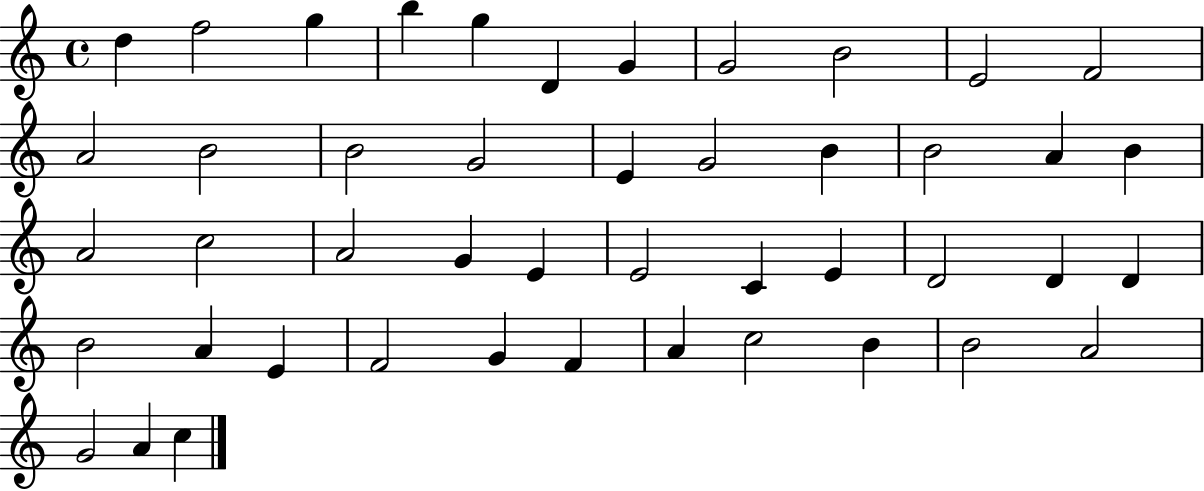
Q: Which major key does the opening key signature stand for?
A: C major